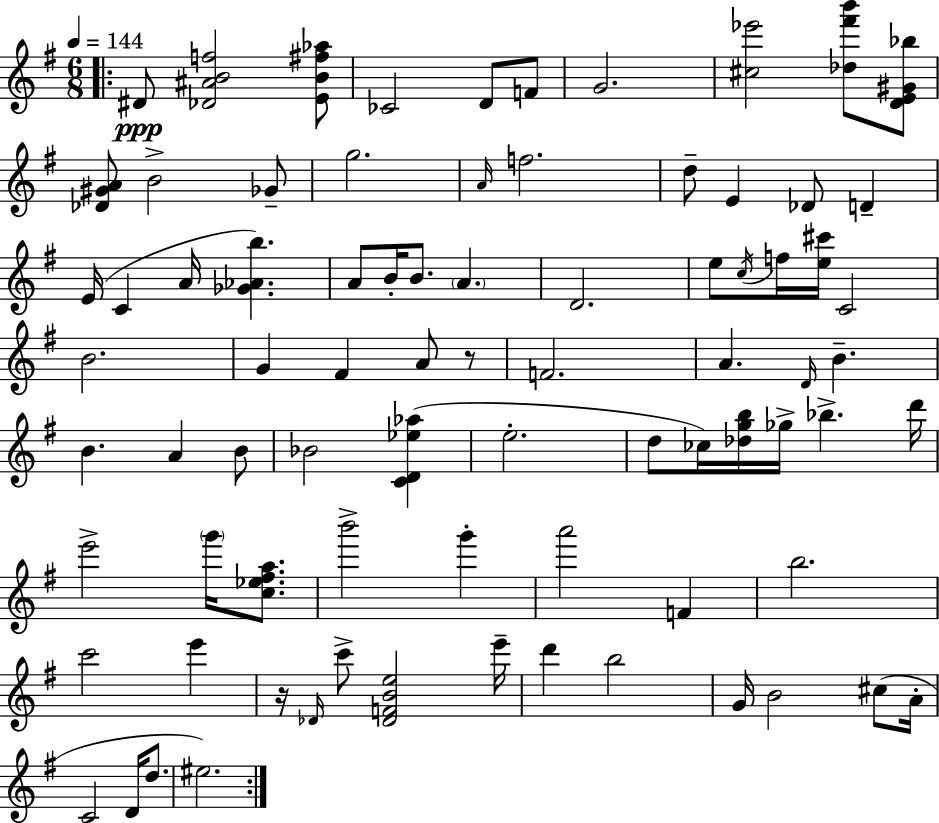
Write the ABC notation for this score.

X:1
T:
M:6/8
L:1/8
Q:1/4=144
K:G
|: !ppp!^D [_D^AB=f]4 [EB^f_a] | _C4 D =F | G6 | [^c_e']4 [_df'b'] [=D=E^G_b] |
[_D^GA] !accent!B4 !tenuto!_G | g6 | {A/2} =f6 | !tenuto!d E2 _D !tenuto!=D2 |
(E/2 C2 A/2 [_G_Ab]3) | A .B/2 B3/2 A3 | D6 | e {/c/2} =f/2 [e^c']/2 =C4 |
B6 | G2 F2 A z | =F6 | A3 {D/2} !tenuto!B3 |
B3 A2 B | _B4 ([CD_e_a]2 | .e6 | d _c/2) [_dgb]/2 !accent!_g/2 !accent!_b3 =d'/2 |
!accent!e'4 g'/2 [c_efa]3/2 | !accent!b'4 .g'2 | a'4 =F2 | b6 |
c'4 e'2 | z/2 {_D/2} !accent!c' [_D=FBe]4 !tenuto!e'/2 | d'2 b4 | G/2 B4 (^c .A/2 |
C4 D/2 d3/2 | ^e6) :|